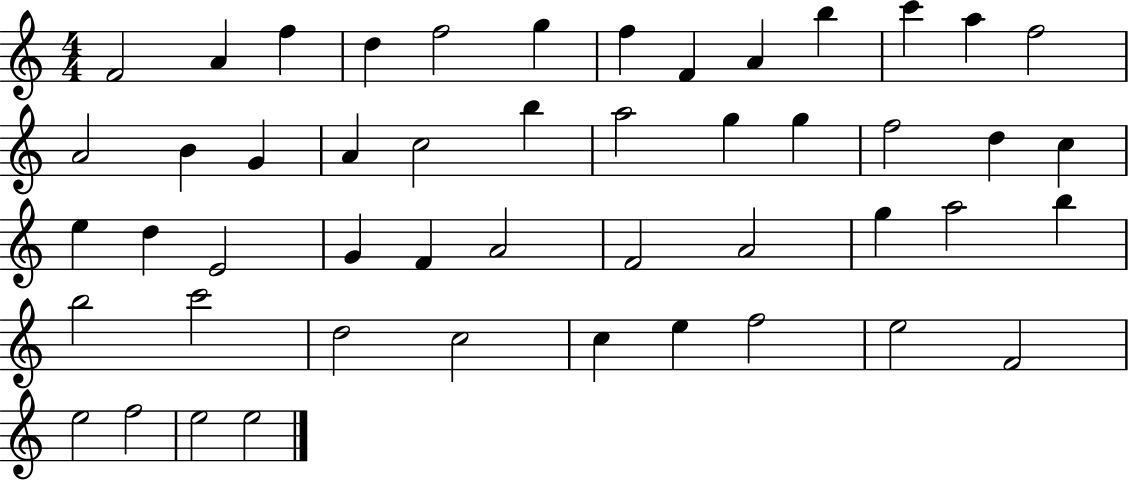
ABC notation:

X:1
T:
M:4/4
L:1/8
K:C
F4 A2 f2 | d2 f4 g2 | f2 F2 A2 b2 | c'2 a2 f4 |
A4 B2 G2 | A2 c4 b2 | a4 g2 g2 | f4 d2 c2 |
e2 d2 E4 | G2 F2 A4 | F4 A4 | g2 a4 b2 |
b4 c'4 | d4 c4 | c2 e2 f4 | e4 F4 |
e4 f4 | e4 e4 |]